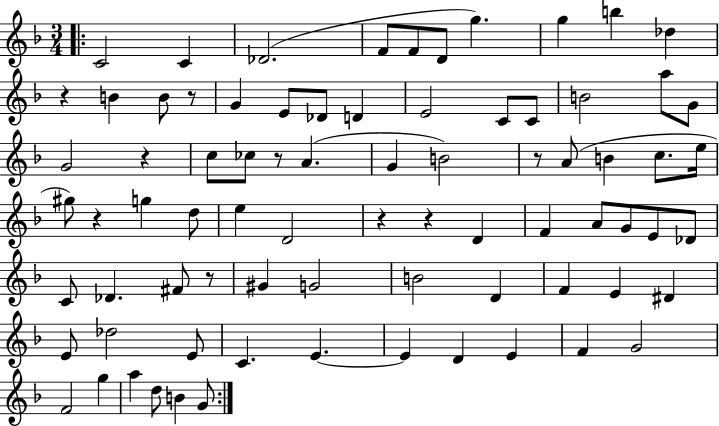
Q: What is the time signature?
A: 3/4